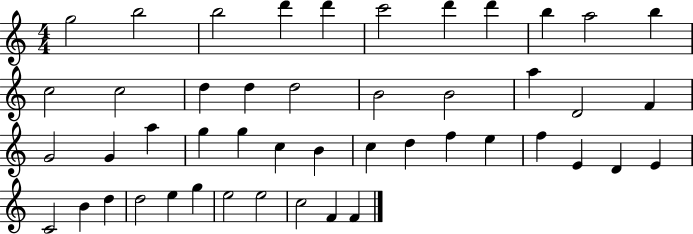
G5/h B5/h B5/h D6/q D6/q C6/h D6/q D6/q B5/q A5/h B5/q C5/h C5/h D5/q D5/q D5/h B4/h B4/h A5/q D4/h F4/q G4/h G4/q A5/q G5/q G5/q C5/q B4/q C5/q D5/q F5/q E5/q F5/q E4/q D4/q E4/q C4/h B4/q D5/q D5/h E5/q G5/q E5/h E5/h C5/h F4/q F4/q